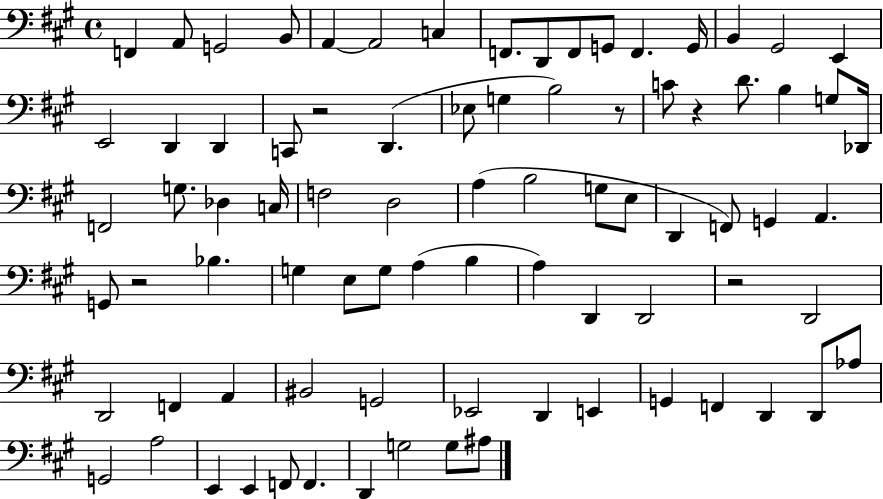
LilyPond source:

{
  \clef bass
  \time 4/4
  \defaultTimeSignature
  \key a \major
  f,4 a,8 g,2 b,8 | a,4~ a,2 c4 | f,8. d,8 f,8 g,8 f,4. g,16 | b,4 gis,2 e,4 | \break e,2 d,4 d,4 | c,8 r2 d,4.( | ees8 g4 b2) r8 | c'8 r4 d'8. b4 g8 des,16 | \break f,2 g8. des4 c16 | f2 d2 | a4( b2 g8 e8 | d,4 f,8) g,4 a,4. | \break g,8 r2 bes4. | g4 e8 g8 a4( b4 | a4) d,4 d,2 | r2 d,2 | \break d,2 f,4 a,4 | bis,2 g,2 | ees,2 d,4 e,4 | g,4 f,4 d,4 d,8 aes8 | \break g,2 a2 | e,4 e,4 f,8 f,4. | d,4 g2 g8 ais8 | \bar "|."
}